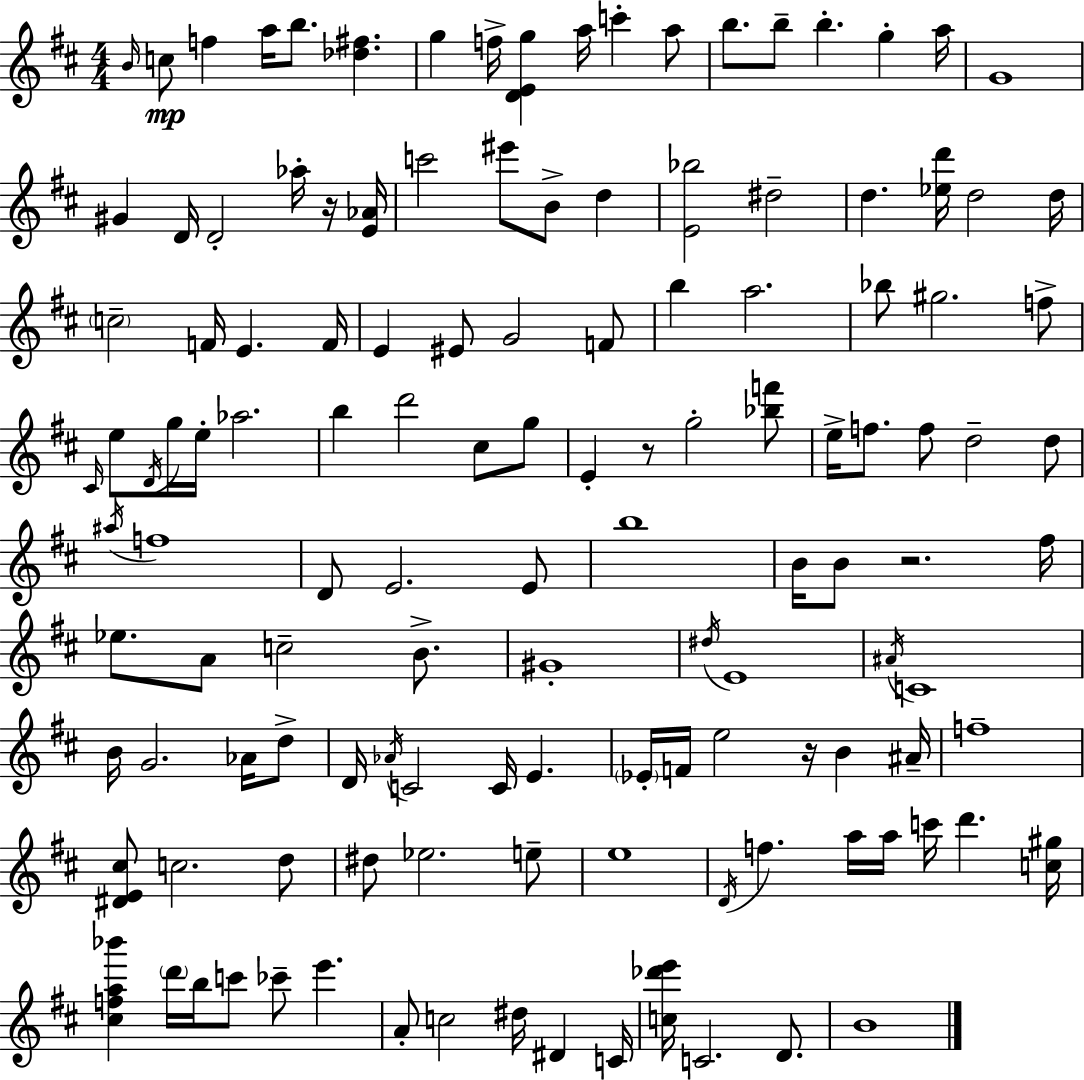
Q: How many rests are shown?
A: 4